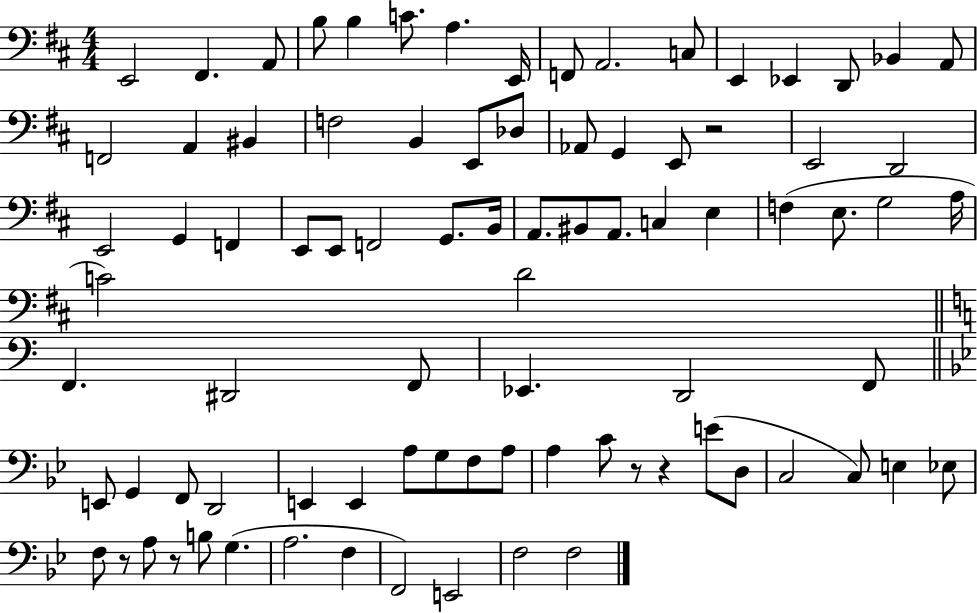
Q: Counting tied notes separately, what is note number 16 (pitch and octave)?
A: A2